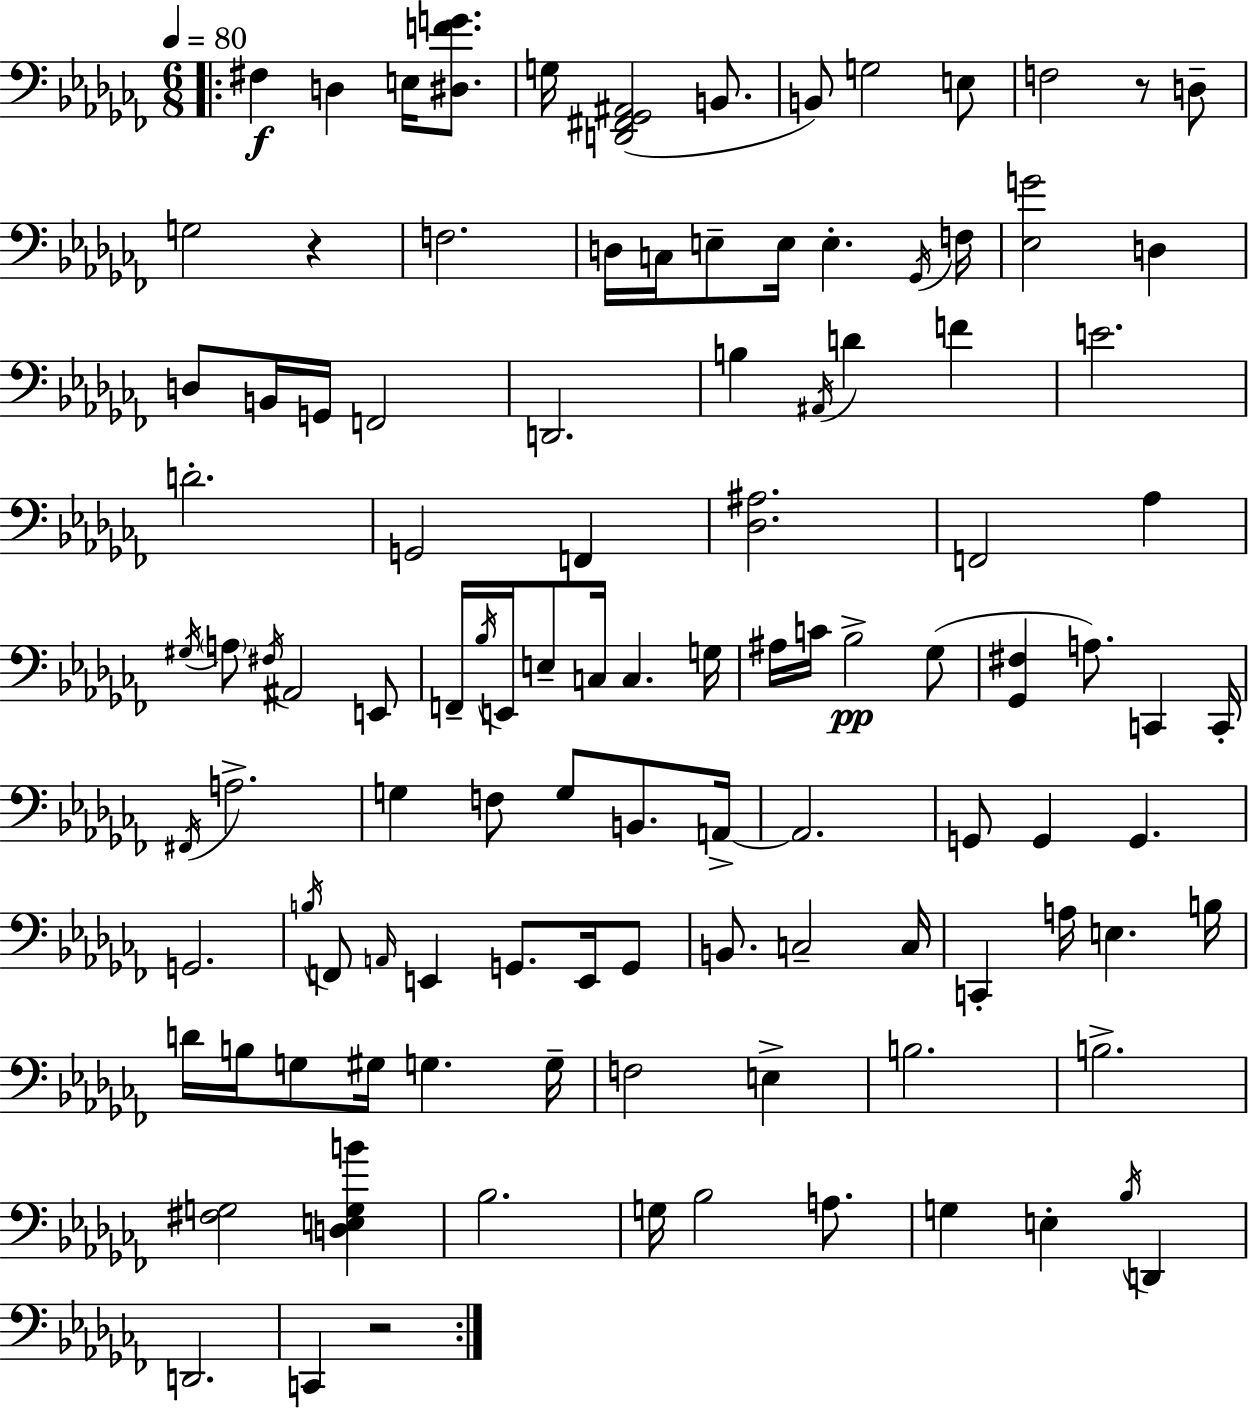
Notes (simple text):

F#3/q D3/q E3/s [D#3,F4,G4]/e. G3/s [D2,F#2,Gb2,A#2]/h B2/e. B2/e G3/h E3/e F3/h R/e D3/e G3/h R/q F3/h. D3/s C3/s E3/e E3/s E3/q. {Gb2/s} F3/s [Eb3,G4]/h D3/q D3/e B2/s G2/s F2/h D2/h. B3/q {A#2/s} D4/q F4/q E4/h. D4/h. G2/h F2/q [Db3,A#3]/h. F2/h Ab3/q {G#3/s} A3/e {F#3/s} A#2/h E2/e F2/s {Bb3/s} E2/s E3/e C3/s C3/q. G3/s A#3/s C4/s Bb3/h Gb3/e [Gb2,F#3]/q A3/e. C2/q C2/s {F#2/s} A3/h. G3/q F3/e G3/e B2/e. A2/s A2/h. G2/e G2/q G2/q. G2/h. {B3/s} F2/e {A2/s} E2/q G2/e. E2/s G2/e B2/e. C3/h C3/s C2/q A3/s E3/q. B3/s D4/s B3/s G3/e G#3/s G3/q. G3/s F3/h E3/q B3/h. B3/h. [F#3,G3]/h [D3,E3,G3,B4]/q Bb3/h. G3/s Bb3/h A3/e. G3/q E3/q {Bb3/s} D2/q D2/h. C2/q R/h